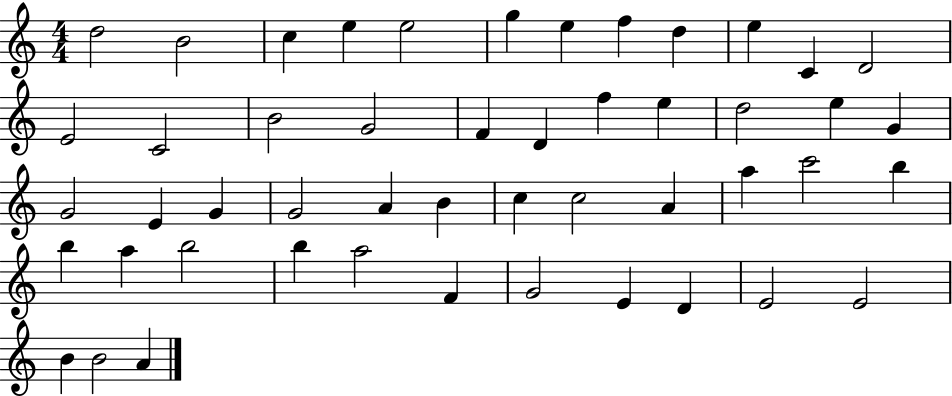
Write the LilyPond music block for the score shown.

{
  \clef treble
  \numericTimeSignature
  \time 4/4
  \key c \major
  d''2 b'2 | c''4 e''4 e''2 | g''4 e''4 f''4 d''4 | e''4 c'4 d'2 | \break e'2 c'2 | b'2 g'2 | f'4 d'4 f''4 e''4 | d''2 e''4 g'4 | \break g'2 e'4 g'4 | g'2 a'4 b'4 | c''4 c''2 a'4 | a''4 c'''2 b''4 | \break b''4 a''4 b''2 | b''4 a''2 f'4 | g'2 e'4 d'4 | e'2 e'2 | \break b'4 b'2 a'4 | \bar "|."
}